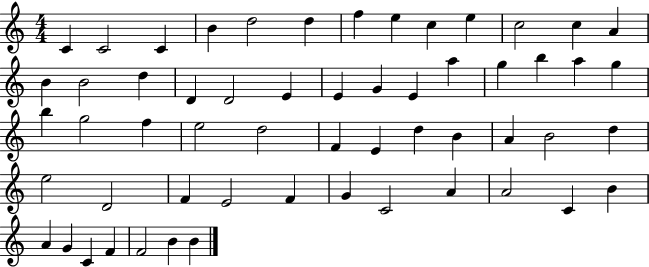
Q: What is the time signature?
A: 4/4